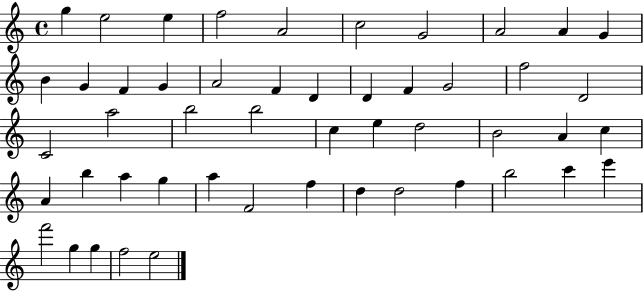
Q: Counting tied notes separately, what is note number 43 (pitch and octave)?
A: B5